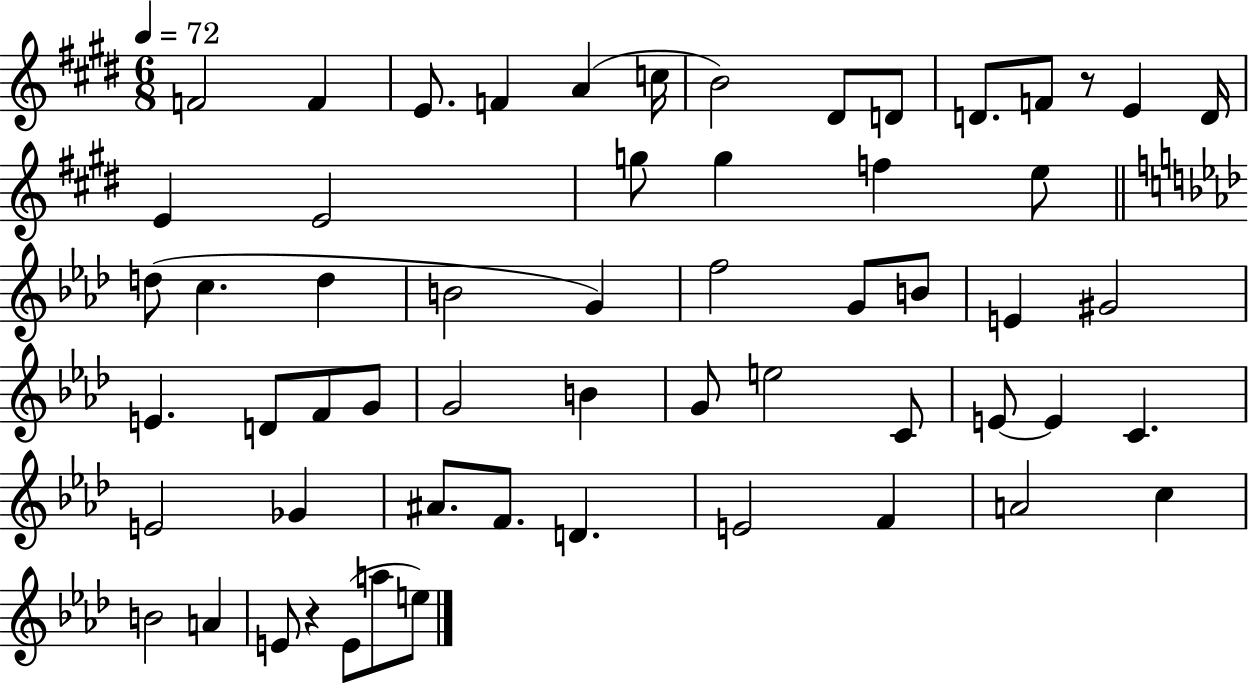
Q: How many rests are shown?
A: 2